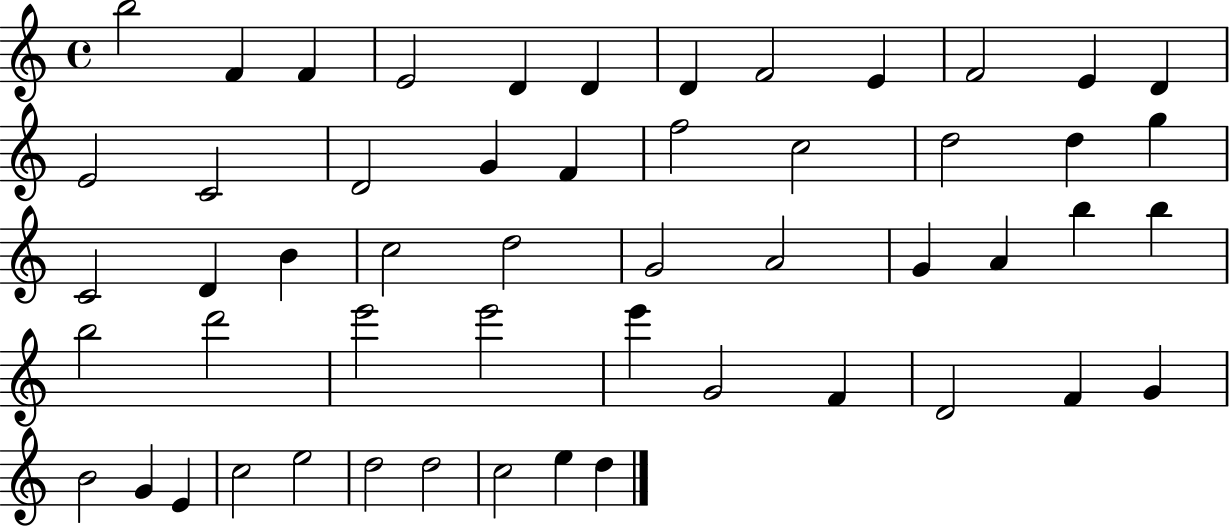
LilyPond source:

{
  \clef treble
  \time 4/4
  \defaultTimeSignature
  \key c \major
  b''2 f'4 f'4 | e'2 d'4 d'4 | d'4 f'2 e'4 | f'2 e'4 d'4 | \break e'2 c'2 | d'2 g'4 f'4 | f''2 c''2 | d''2 d''4 g''4 | \break c'2 d'4 b'4 | c''2 d''2 | g'2 a'2 | g'4 a'4 b''4 b''4 | \break b''2 d'''2 | e'''2 e'''2 | e'''4 g'2 f'4 | d'2 f'4 g'4 | \break b'2 g'4 e'4 | c''2 e''2 | d''2 d''2 | c''2 e''4 d''4 | \break \bar "|."
}